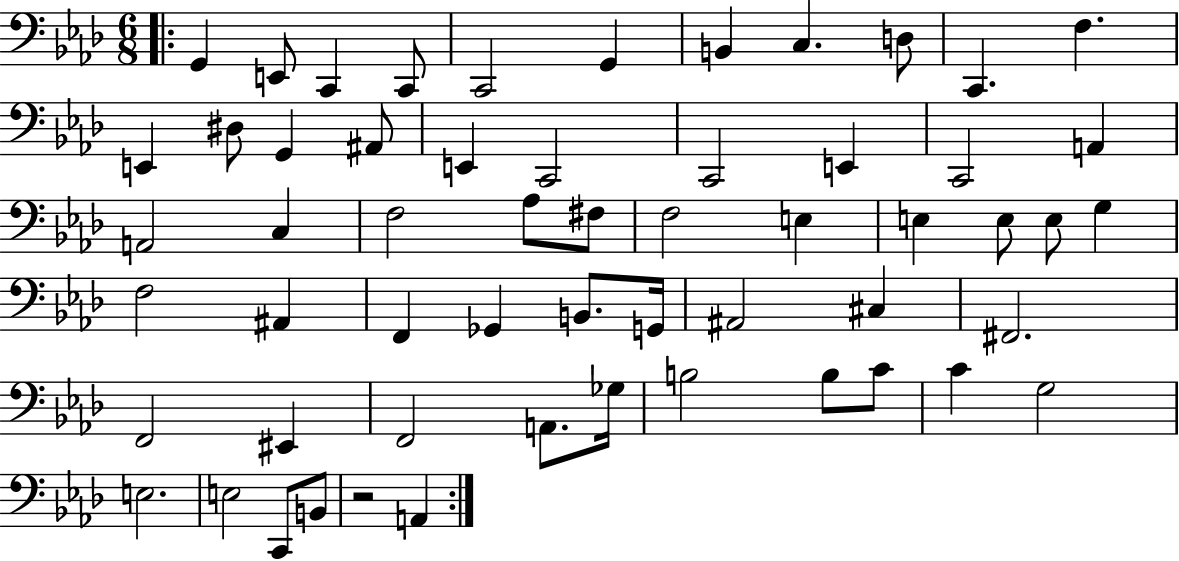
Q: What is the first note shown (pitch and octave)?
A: G2